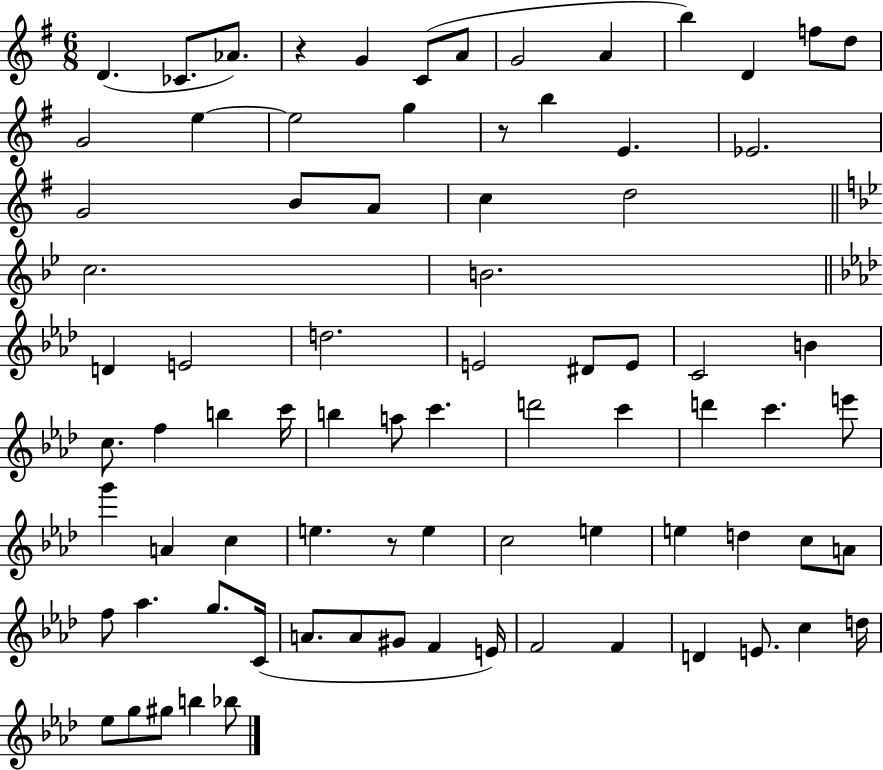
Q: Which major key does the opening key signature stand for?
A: G major